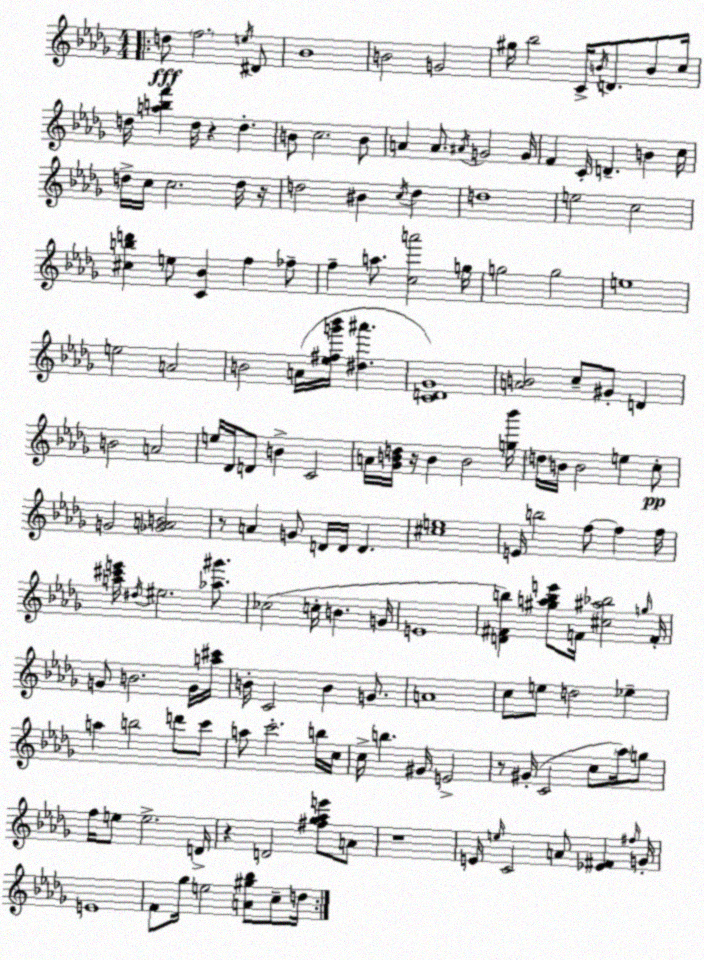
X:1
T:
M:4/4
L:1/8
K:Bbm
|: !fff!=d f6 {/=e/2} ^D | B8 | =B4 =G4 | ^g/2 b4 !accent!C/2 {/=B/2} =D3/2 =B c/2 |
=d/2 [=a=bf']2 =d/2 z2 .=d3 | =B c6 =B | =A2 =A3/2 {/^A/2} =G4 =G/2 | F2 .C/2 !tenuto!=D3 =B2 c/2 |
!accent!=d/2 c/2 c6 =d/2 z/2 | =d4 ^B2 {/c/2} =d2 | =d8 | =e4 c4 |
[^c=b=d']2 =e [=C_B]2 f2 !tenuto!_f | !tenuto!f2 =a3/2 [c=a']4 =g/2 | =g4 =g4 | =e8 |
=e4 =A4 | =B4 (=A/2 [e^f=g'_b']/2 [^d^a']3 | [C=DG]8) | [=A=B]4 !tenuto!c .^G =D2 |
=B4 =A4 | =e/2 D/2 =D !accent!=B2 C4 | =A/2 [G=B=d]/2 z/2 =B2 =B4 [=g_b']/2 | =d/2 =B/2 =B4 =e2 !pp!.c |
=G4 [_G=A=B]4 | z =A2 =G =D/2 =D/2 =D3 | [^c=e]8 | =E/2 =b4 f- f2 f/2 |
[=a^c'=e']/2 {/^d/2} ^e6 [_a^g']3/2 | (_c4 .=c/2 =B3 =G/2 | =E8 | [=D^F=b]2) [^g=a=b=e'] =F/2 [^c^a_b]4 {=g/2} .=F/2 |
=G =B6 =G/2 [=a^c']/2 | .=B/2 C4 =B2 =G3/2 | =A8 | c =e =d4 !tenuto!_e2 |
=a2 =b4 =d' c' | =a .c'6 =b/2 c/2 | !accent!c/2 =b3 ^G/2 !accent!=E4 | z (.^G/2 C4 c a/2) =g |
f/2 =e !accent!=e6 !accent!=D/2 | z2 =D4 [^fga=e'] =A | z8 | =E/2 {=e/2} C4 =A [_E^F]2 {^f/2} .=G/2 |
=E8 | F g/2 =e4 [=A^gb] !tenuto!c =d/2 :|